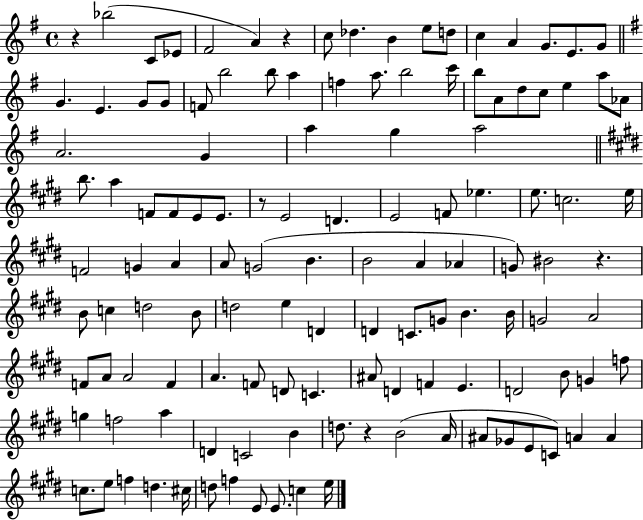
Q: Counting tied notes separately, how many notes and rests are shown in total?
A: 125